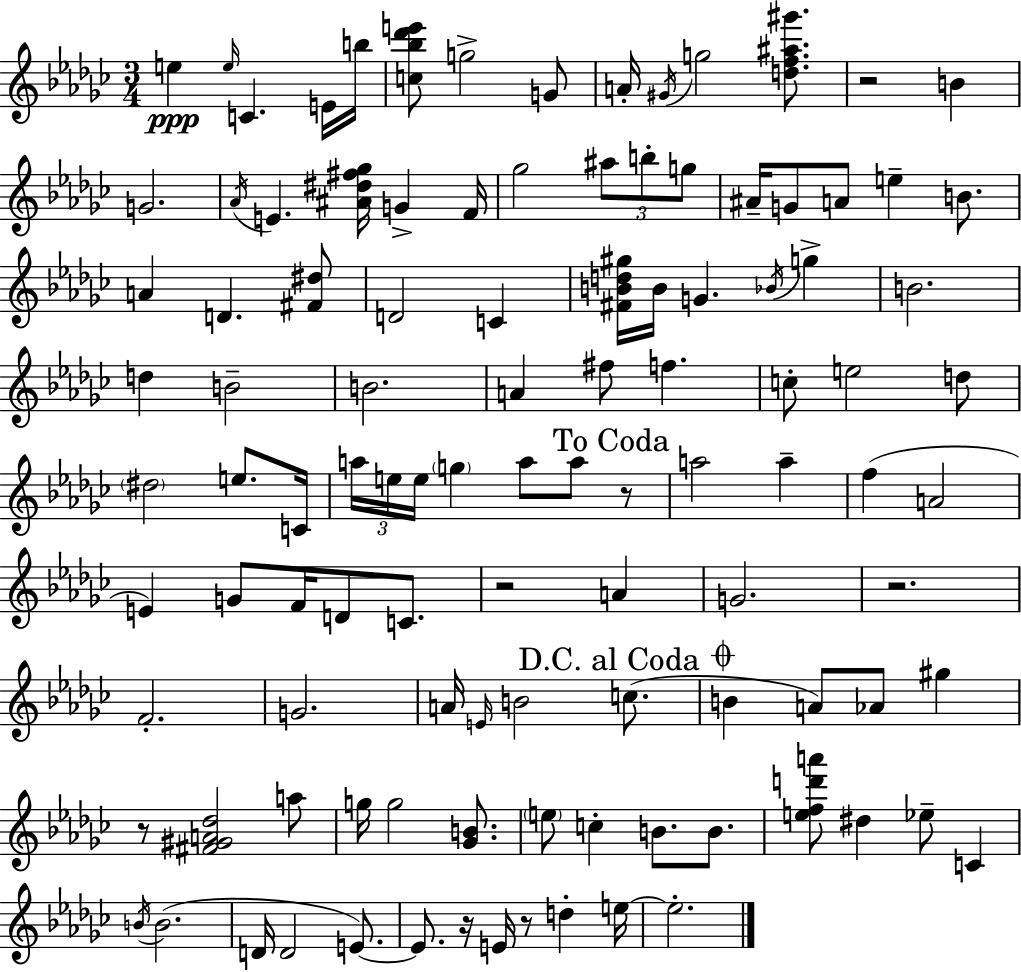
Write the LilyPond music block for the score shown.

{
  \clef treble
  \numericTimeSignature
  \time 3/4
  \key ees \minor
  e''4\ppp \grace { e''16 } c'4. e'16 b''16 | <c'' bes'' des''' e'''>8 g''2-> g'8 | a'16-. \acciaccatura { gis'16 } g''2 <d'' f'' ais'' gis'''>8. | r2 b'4 | \break g'2. | \acciaccatura { aes'16 } e'4. <ais' dis'' fis'' ges''>16 g'4-> f'16 | ges''2 \tuplet 3/2 { ais''8 b''8-. g''8 } | ais'16-- g'8 a'8 e''4-- b'8. | \break a'4 d'4. <fis' dis''>8 | d'2 c'4 | <fis' b' d'' gis''>16 b'16 g'4. \acciaccatura { bes'16 } g''4-> | b'2. | \break d''4 b'2-- | b'2. | a'4 fis''8 f''4. | c''8-. e''2 d''8 | \break \parenthesize dis''2 e''8. c'16 | \tuplet 3/2 { a''16 e''16 e''16 } \parenthesize g''4 a''8 a''8 r8 | \once \override Score.RehearsalMark.break-visibility = #begin-of-line-invisible \once \override Score.RehearsalMark.self-alignment-X = #RIGHT \mark "To Coda" a''2 a''4-- | f''4( a'2 | \break e'4) g'8 f'16 d'8 c'8. | r2 a'4 | g'2. | r2. | \break f'2.-. | g'2. | a'16 \grace { e'16 } b'2 c''8.( | \once \override Score.RehearsalMark.break-visibility = #begin-of-line-invisible \once \override Score.RehearsalMark.self-alignment-X = #RIGHT \mark "D.C. al Coda" <>^\markup { \musicglyph "scripts.coda" } b'4 a'8) aes'8 gis''4 | \break r8 <fis' gis' a' des''>2 a''8 | g''16 g''2 <ges' b'>8. | \parenthesize e''8 c''4-. b'8. b'8. | <e'' f'' d''' a'''>8 dis''4 ees''8-- c'4 | \break \acciaccatura { b'16 } b'2.( | d'16 d'2 e'8.~) | e'8. r16 e'16 r8 d''4-. e''16~ | e''2.-. | \break \bar "|."
}